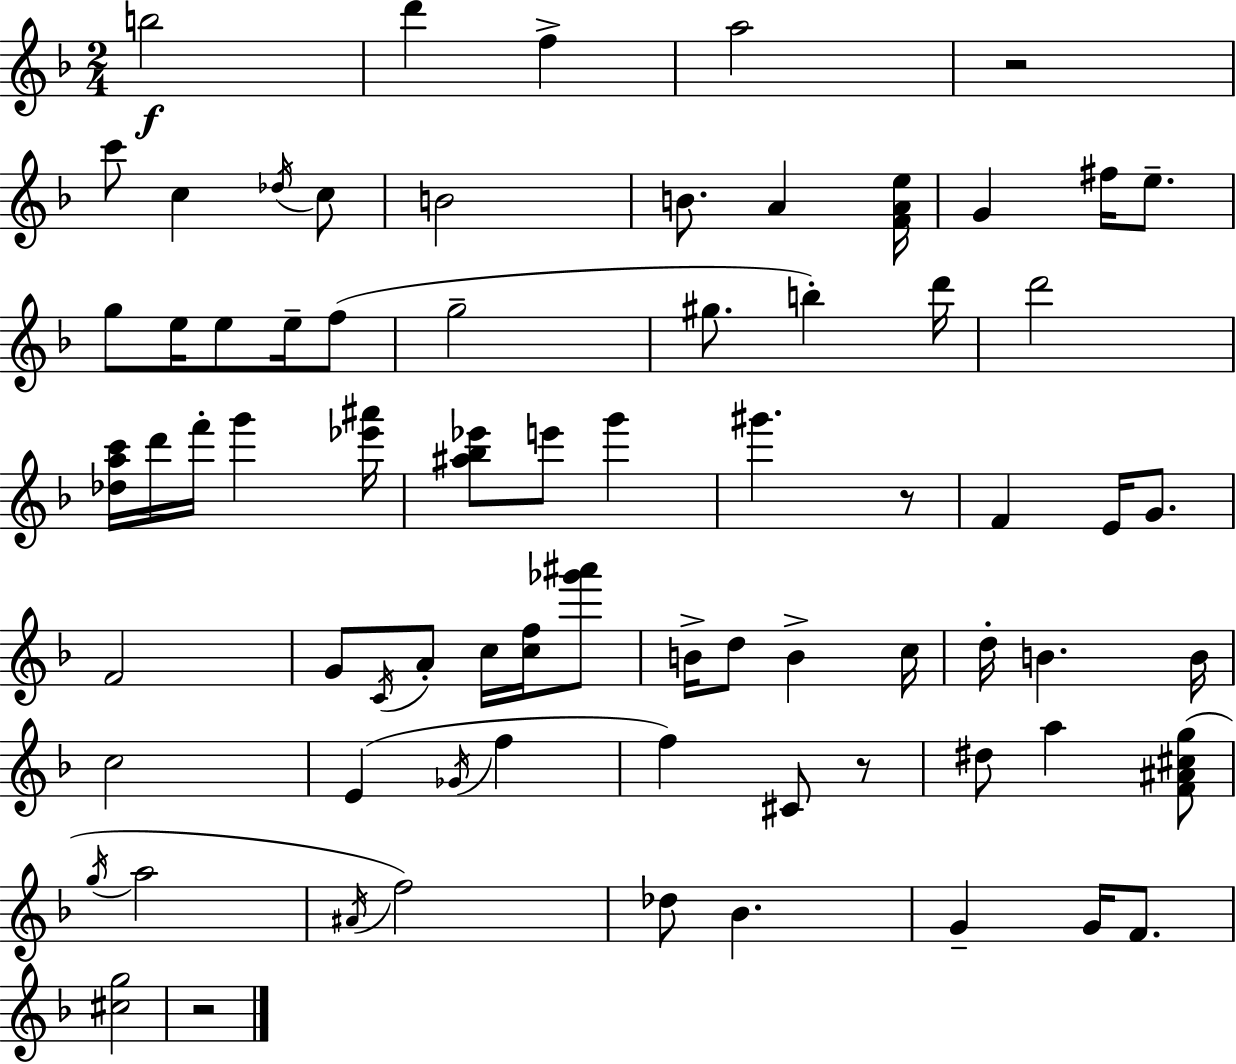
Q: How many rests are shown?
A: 4